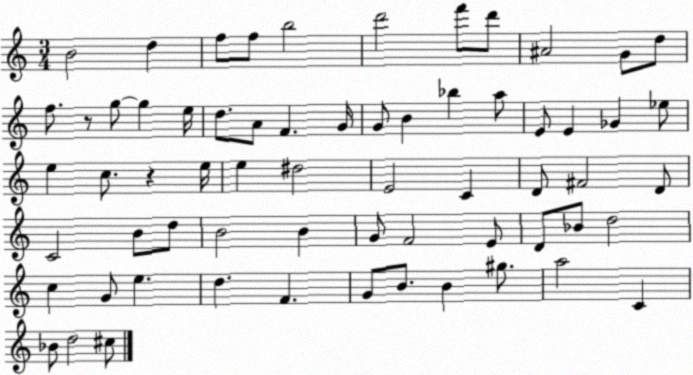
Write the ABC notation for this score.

X:1
T:
M:3/4
L:1/8
K:C
B4 d2 | f f b4 | d'4 f' d' | ^A4 G d |
f3/2 z g- g2 e/2 | d3/2 A F3 G/2 | G B2 _b2 a | E E2 _G2 _e |
e2 c3/2 z2 e/2 | e2 ^d4 | E4 C2 | D ^F4 D |
C4 B d | B4 B2 | G F4 E | D _B d4 |
c2 G e3 | d3 F3 | G B3/2 B2 ^g3/2 | a4 C2 |
_B d4 ^c |]